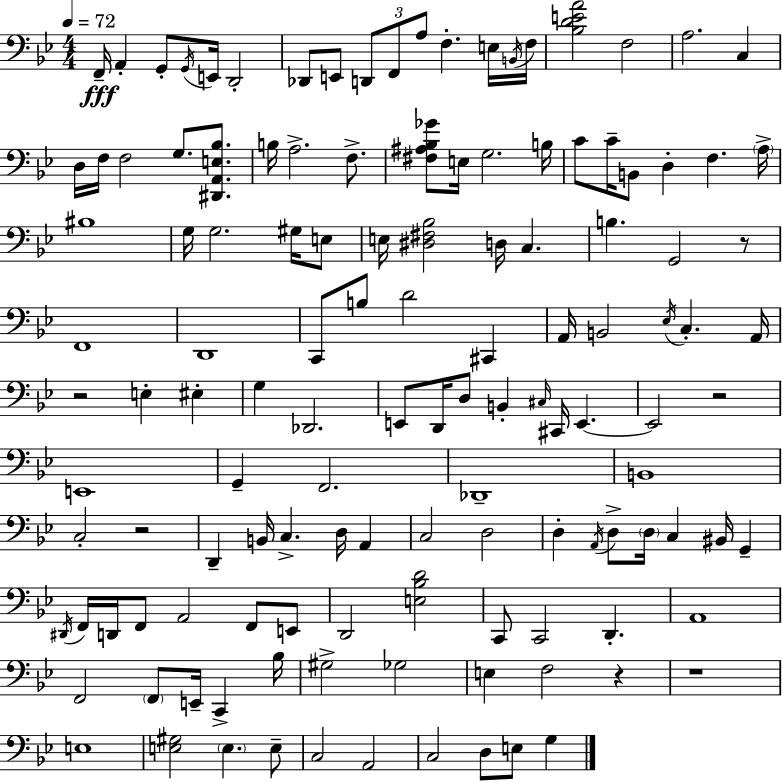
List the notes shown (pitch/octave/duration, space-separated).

F2/s A2/q G2/e {G2/s} E2/s D2/h Db2/e E2/e 3(D2/e F2/e A3/e) F3/q. E3/s {B2/s} F3/s [Bb3,D4,E4,A4]/h F3/h A3/h. C3/q D3/s F3/s F3/h G3/e. [D#2,A2,E3,Bb3]/e. B3/s A3/h. F3/e. [F#3,A#3,Bb3,Gb4]/e E3/s G3/h. B3/s C4/e C4/s B2/e D3/q F3/q. A3/s B#3/w G3/s G3/h. G#3/s E3/e E3/s [D#3,F#3,Bb3]/h D3/s C3/q. B3/q. G2/h R/e F2/w D2/w C2/e B3/e D4/h C#2/q A2/s B2/h {Eb3/s} C3/q. A2/s R/h E3/q E#3/q G3/q Db2/h. E2/e D2/s D3/e B2/q {C#3/s} C#2/s E2/q. E2/h R/h E2/w G2/q F2/h. Db2/w B2/w C3/h R/h D2/q B2/s C3/q. D3/s A2/q C3/h D3/h D3/q {A2/s} D3/e D3/s C3/q B#2/s G2/q {D#2/s} F2/s D2/s F2/e A2/h F2/e E2/e D2/h [E3,Bb3,D4]/h C2/e C2/h D2/q. A2/w F2/h F2/e E2/s C2/q Bb3/s G#3/h Gb3/h E3/q F3/h R/q R/w E3/w [E3,G#3]/h E3/q. E3/e C3/h A2/h C3/h D3/e E3/e G3/q